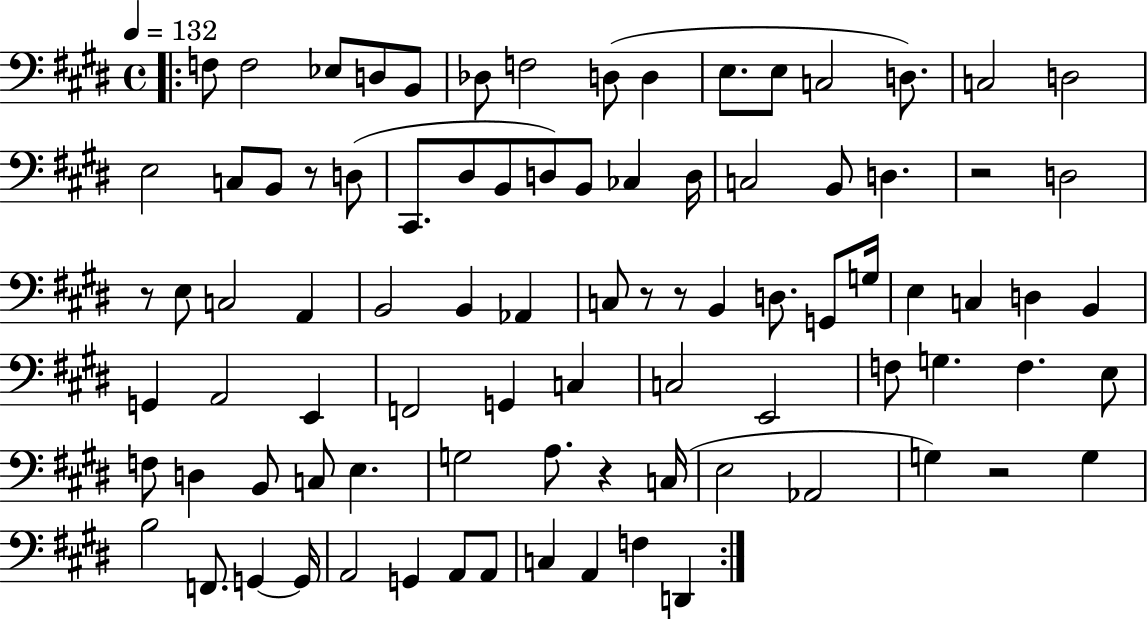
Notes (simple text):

F3/e F3/h Eb3/e D3/e B2/e Db3/e F3/h D3/e D3/q E3/e. E3/e C3/h D3/e. C3/h D3/h E3/h C3/e B2/e R/e D3/e C#2/e. D#3/e B2/e D3/e B2/e Cb3/q D3/s C3/h B2/e D3/q. R/h D3/h R/e E3/e C3/h A2/q B2/h B2/q Ab2/q C3/e R/e R/e B2/q D3/e. G2/e G3/s E3/q C3/q D3/q B2/q G2/q A2/h E2/q F2/h G2/q C3/q C3/h E2/h F3/e G3/q. F3/q. E3/e F3/e D3/q B2/e C3/e E3/q. G3/h A3/e. R/q C3/s E3/h Ab2/h G3/q R/h G3/q B3/h F2/e. G2/q G2/s A2/h G2/q A2/e A2/e C3/q A2/q F3/q D2/q